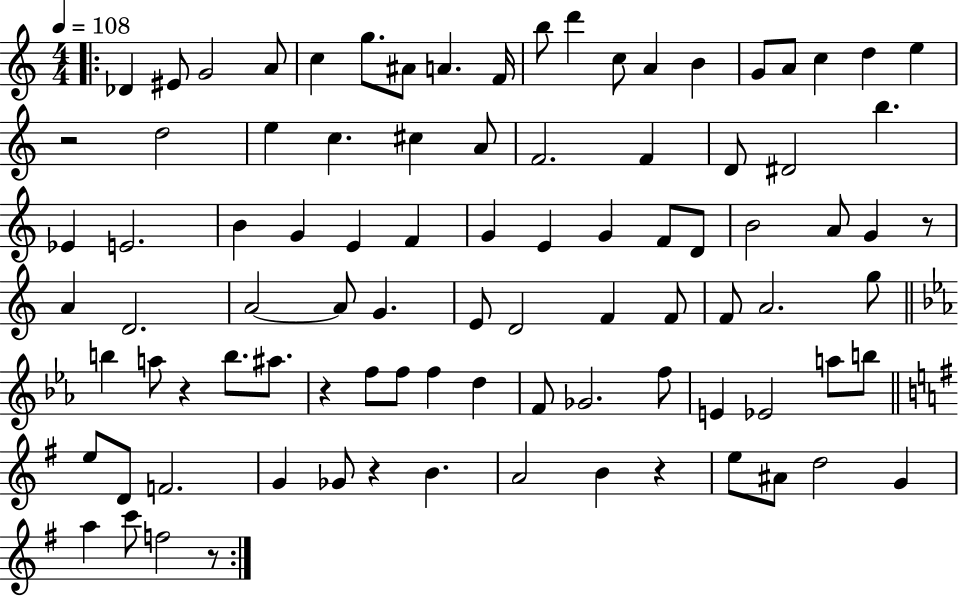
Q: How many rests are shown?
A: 7